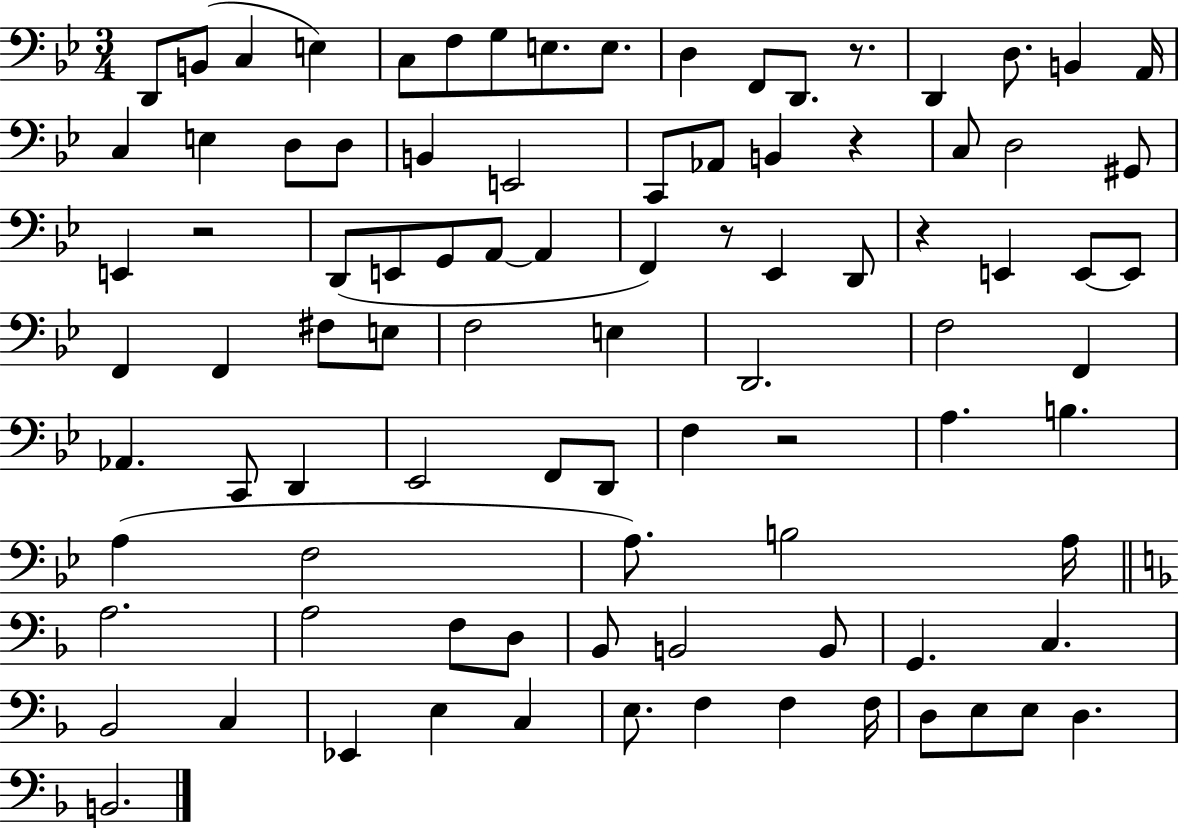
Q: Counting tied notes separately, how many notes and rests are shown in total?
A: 92